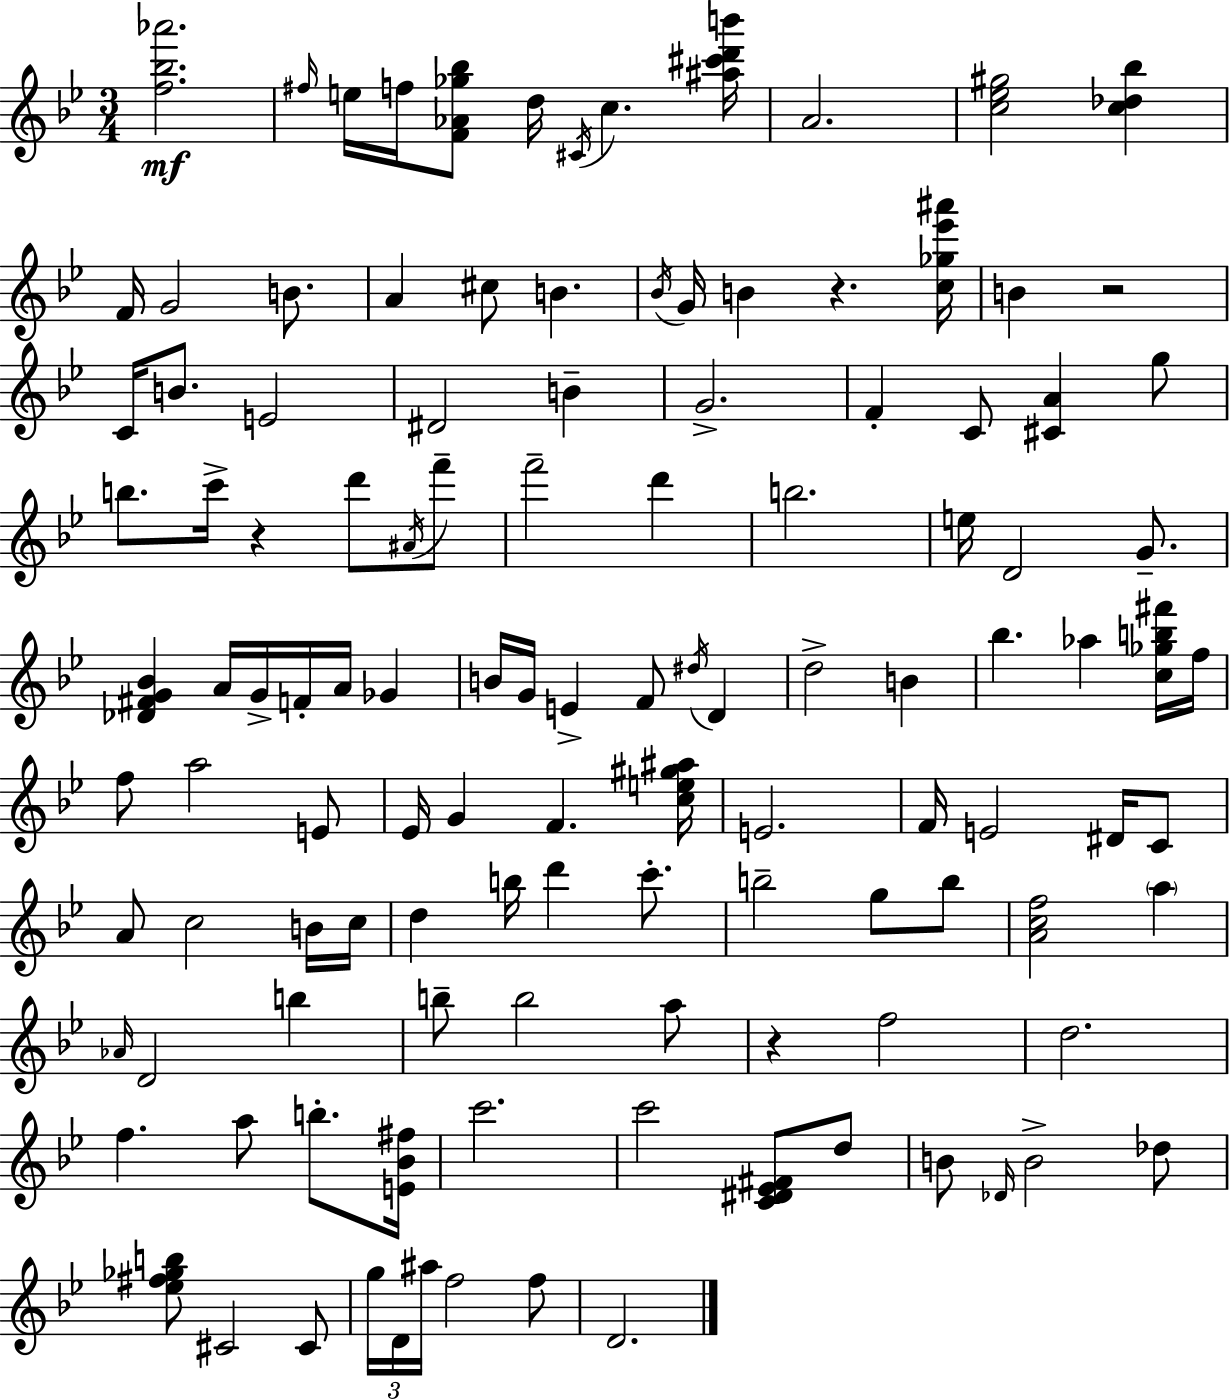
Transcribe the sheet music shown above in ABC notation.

X:1
T:
M:3/4
L:1/8
K:Gm
!mf![fb_a']6 | {^f/2} =e/2 =f/2 [=F_A_gb] d/2 {/^C/2} =c3 [^a^c'd'=b']/2 | A6 | [ce^g]4 [c_db]2 |
F/2 G4 =B3/2 | A2 ^c =B3 | {/B/2} G/2 =B2 z3 [c_ge'^a']/2 | =B2 z4 |
C/2 =B3/2 =E4 | ^D4 !tenuto!=B2 | !accent!G6 | .F2 C [^CA]2 g |
=b3/2 !accent!c'/2 z2 d' {/^A/2} !tenuto!f' | !tenuto!f'4 d'2 | =b6 | =e/2 D4 !tenuto!G3/2 |
[_D^FGB]2 A/2 !accent!G/2 .=F/2 A/2 _G2 | =B/2 G/2 !accent!=E2 F {/^d/2} =D2 | !accent!d4 =B2 | b3 _a2 [c_g=b^f']/2 =f/2 |
f a4 =E | E/2 G2 F3 [c=e^g^a]/2 | =E6 | F/2 =E4 ^D/2 C |
A c4 =B/2 c/2 | d2 =b/2 d'2 .c'3/2 | !tenuto!=b4 g =b | [Acf]4 a2 |
{_A/2} D4 =b2 | !tenuto!=b =b4 a | z2 f4 | d6 |
f3 a .=b3/2 [=E_B^f]/2 | c'6 | c'4 [C^DE^F] =d | =B {_D/2} !accent!=B4 _d |
[e^f_g=b] ^C4 ^C | (3g/2 D/2 ^a/2 f4 f | D6 |]